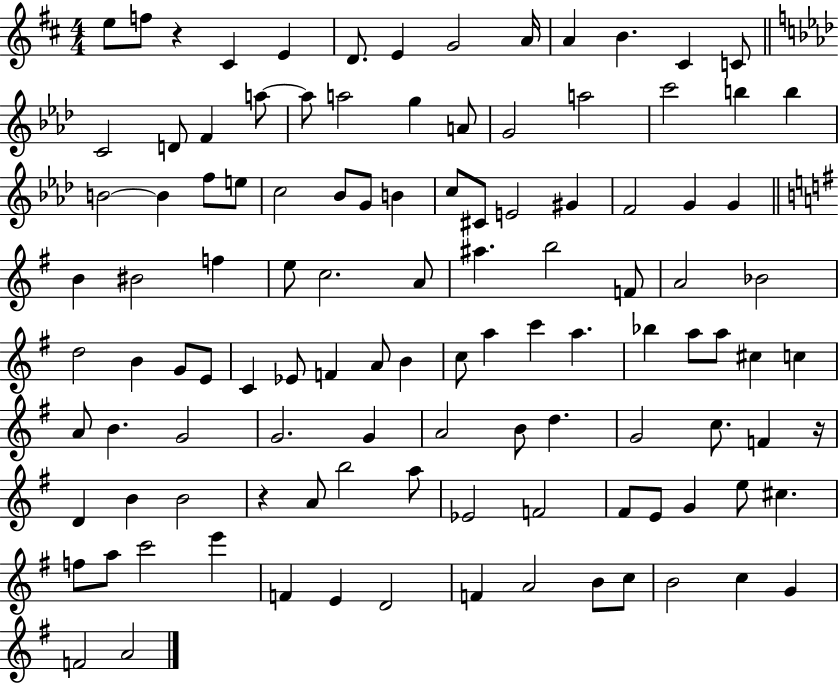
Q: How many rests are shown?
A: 3